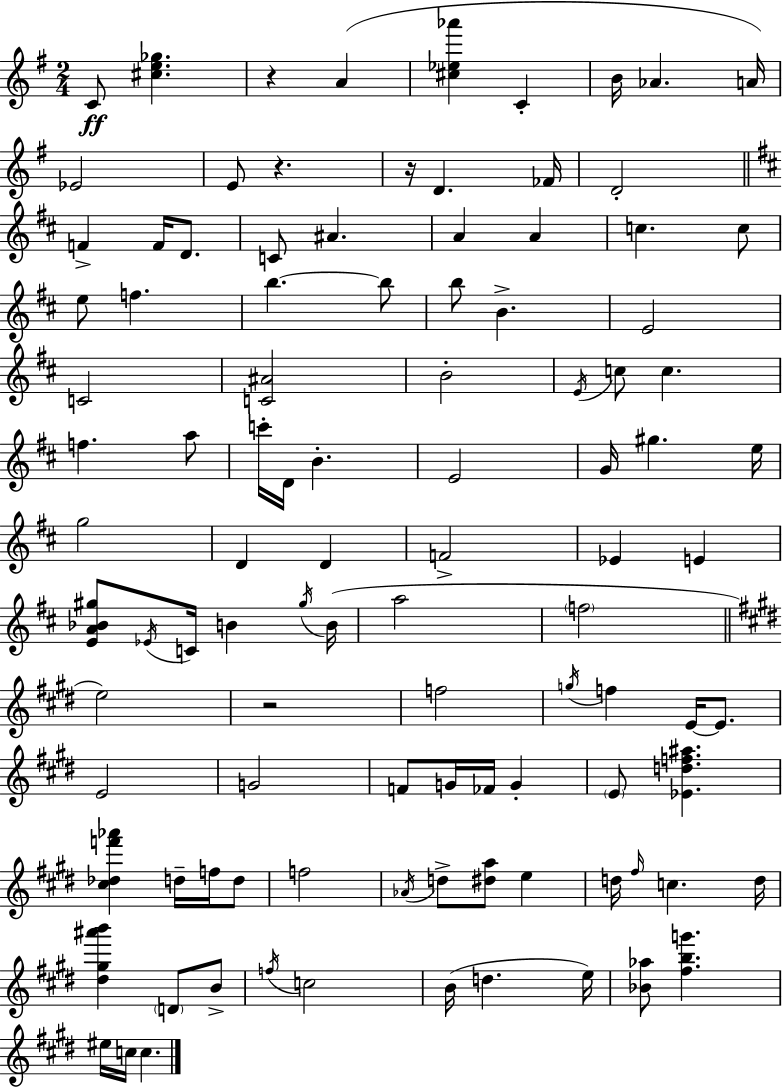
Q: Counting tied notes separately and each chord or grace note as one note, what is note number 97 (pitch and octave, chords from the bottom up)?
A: C5